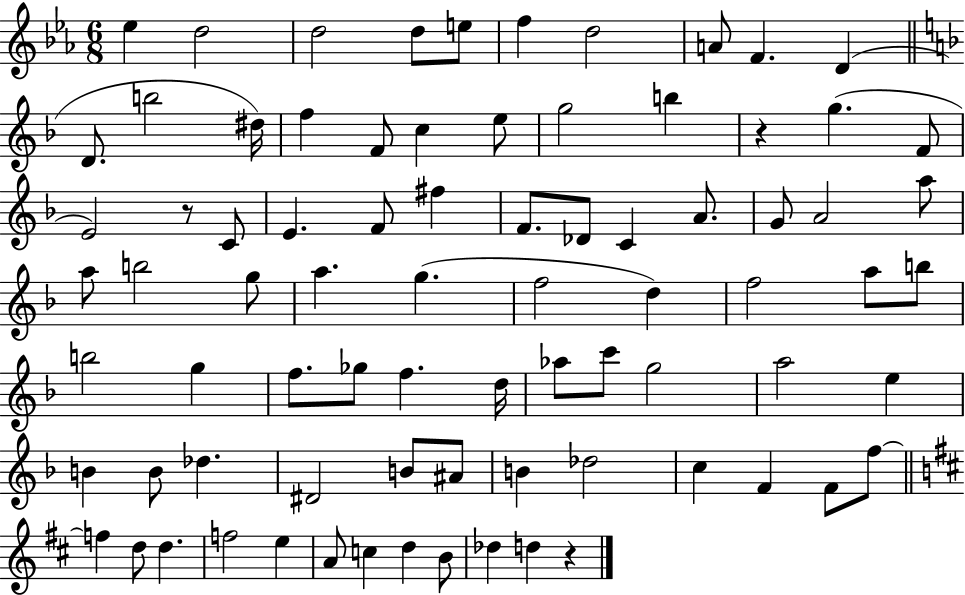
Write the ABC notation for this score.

X:1
T:
M:6/8
L:1/8
K:Eb
e2 d4 | d4 d =e | f2 d4 | =A F3 (D2 ||
K:F
D3/2 =b4 ^d/2) | f2 F c2 e | g4 =b2 | z2 (g3 F |
E4) z C | E3 F ^f2 | F3/2 _D C2 A3/2 | G A4 a |
a =b4 g | a3 (g3 | f4 d2) | f4 a =b |
=b4 g2 | f3/2 _g f3 d/2 | _a c' g4 | a4 e2 |
=B2 =B _d3 | ^D4 =B ^A | =B2 _d4 | c2 F2 F f- ||
K:D
=f2 d d3 | =f4 e2 | A =c2 d2 B | _d2 =d2 z2 |]